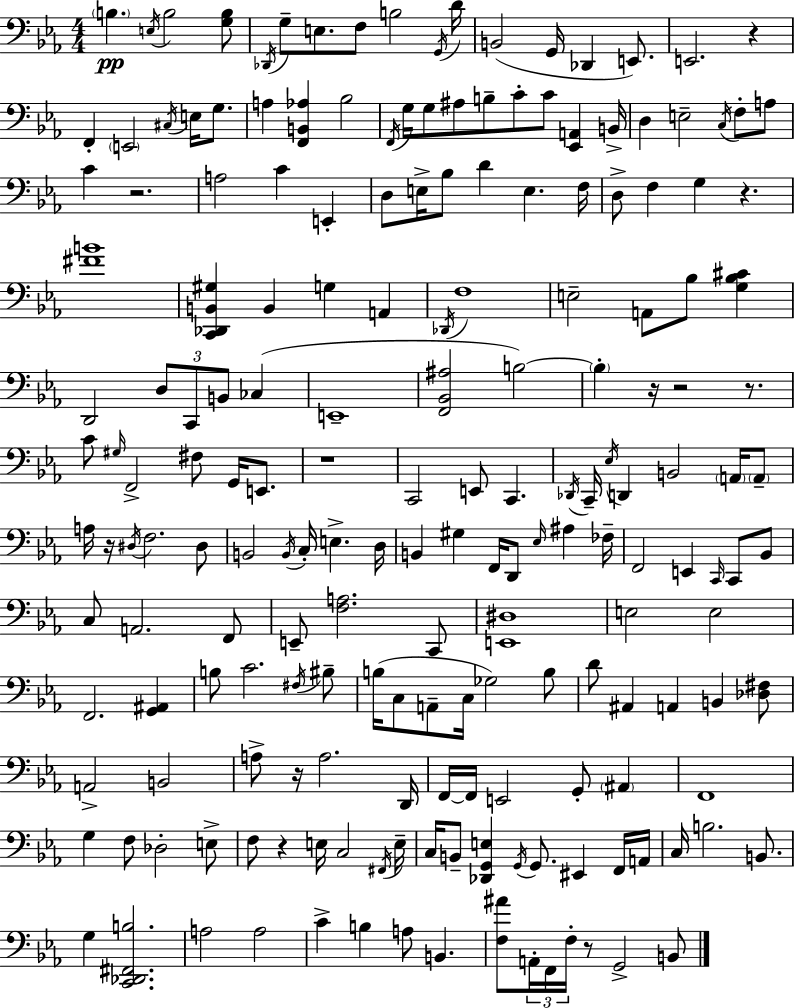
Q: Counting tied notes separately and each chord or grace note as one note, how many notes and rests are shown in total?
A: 190